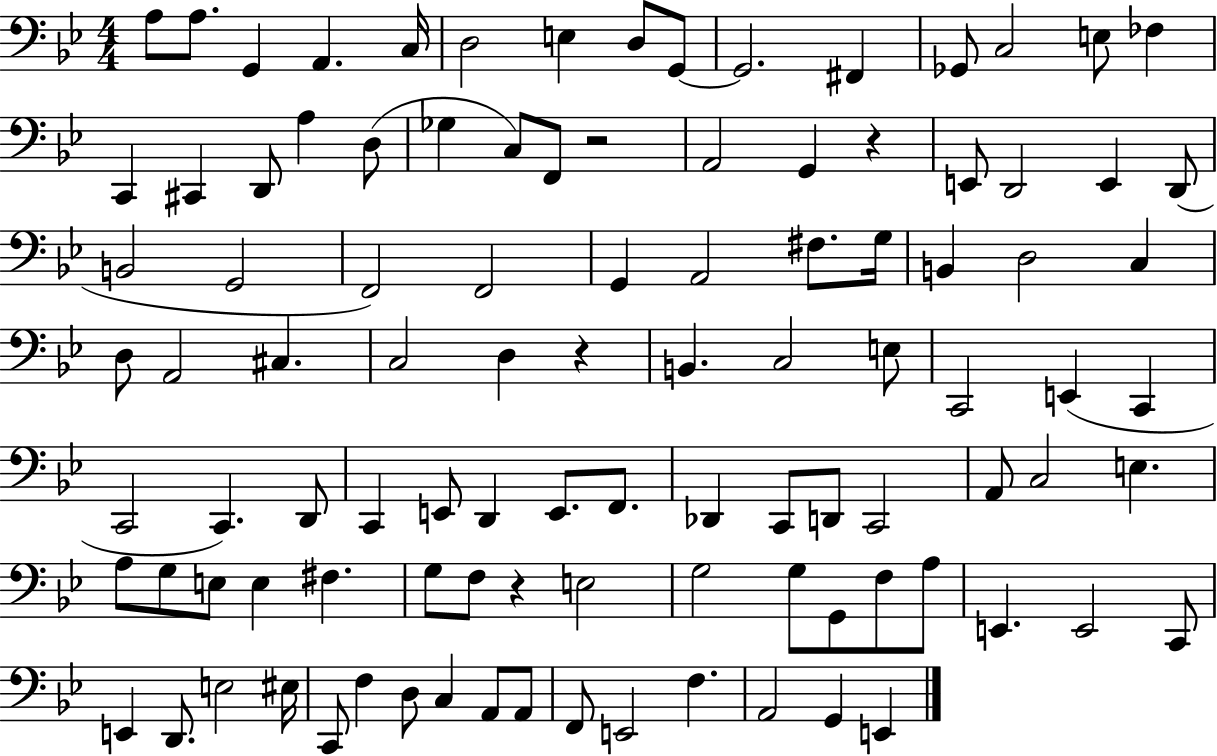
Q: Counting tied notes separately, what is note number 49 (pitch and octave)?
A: C2